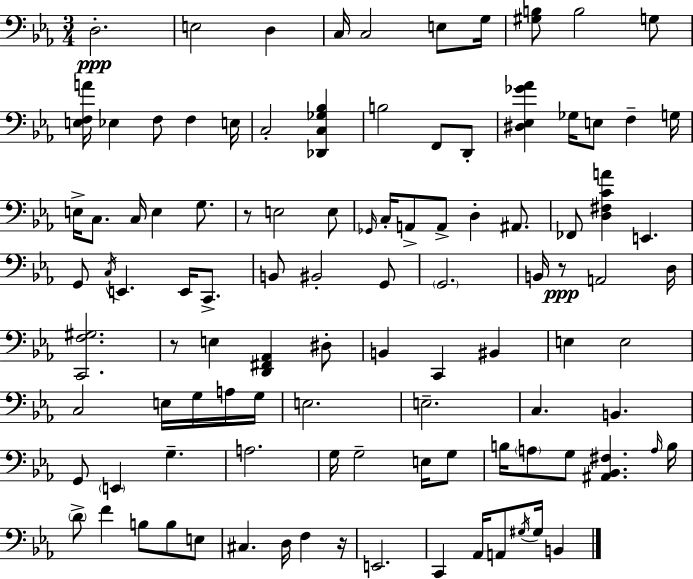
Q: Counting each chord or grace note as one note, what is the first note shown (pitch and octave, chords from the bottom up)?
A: D3